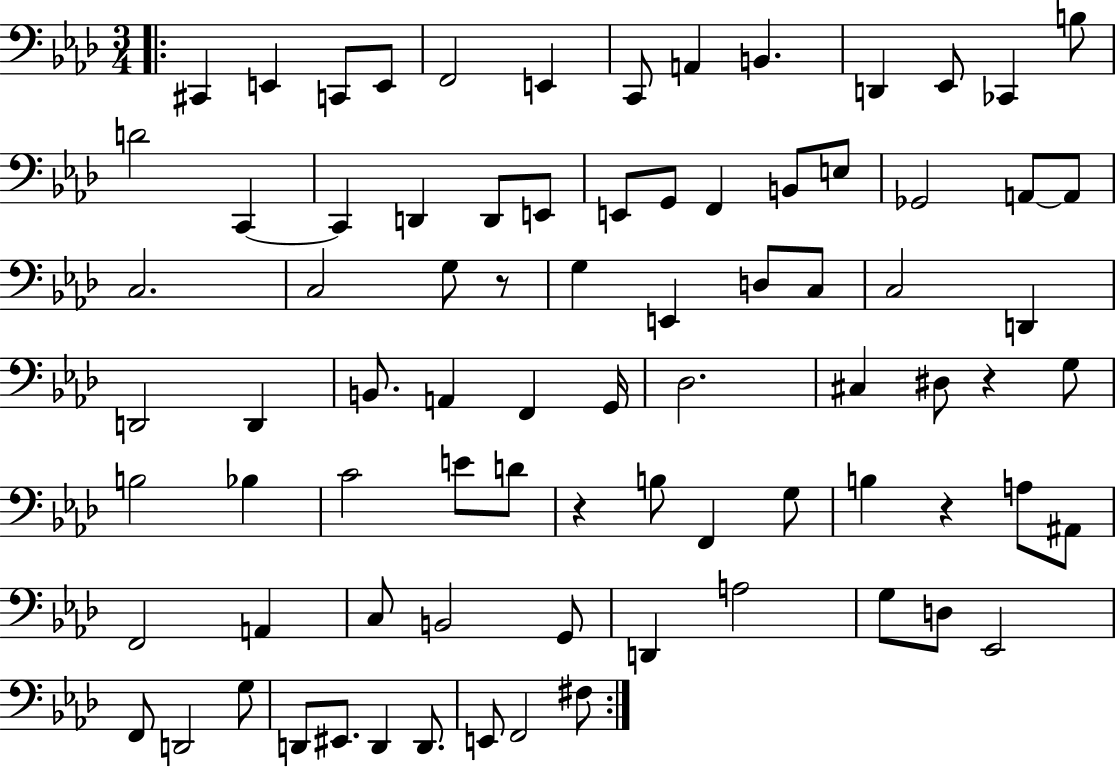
{
  \clef bass
  \numericTimeSignature
  \time 3/4
  \key aes \major
  \repeat volta 2 { \bar ".|:" cis,4 e,4 c,8 e,8 | f,2 e,4 | c,8 a,4 b,4. | d,4 ees,8 ces,4 b8 | \break d'2 c,4~ | c,4 d,4 d,8 e,8 | e,8 g,8 f,4 b,8 e8 | ges,2 a,8~ a,8 | \break c2. | c2 g8 r8 | g4 e,4 d8 c8 | c2 d,4 | \break d,2 d,4 | b,8. a,4 f,4 g,16 | des2. | cis4 dis8 r4 g8 | \break b2 bes4 | c'2 e'8 d'8 | r4 b8 f,4 g8 | b4 r4 a8 ais,8 | \break f,2 a,4 | c8 b,2 g,8 | d,4 a2 | g8 d8 ees,2 | \break f,8 d,2 g8 | d,8 eis,8. d,4 d,8. | e,8 f,2 fis8 | }
}